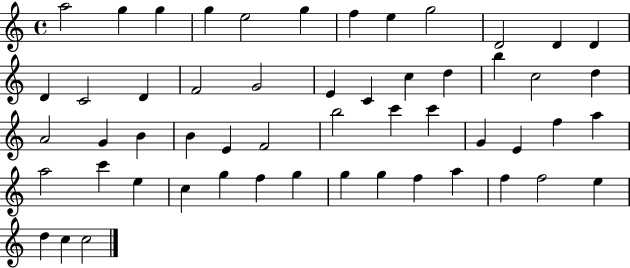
X:1
T:
M:C
L:1/8
K:C
a4 g2 g2 | g2 e4 g2 | f2 e2 g4 | D4 D2 D2 |
D2 C4 D2 | F4 G4 | E2 C2 c2 d2 | b2 c4 d2 |
A4 G2 B2 | B2 E2 F4 | b4 c'2 c'2 | G2 E2 f2 a2 |
a4 c'2 e2 | c2 g2 f2 g2 | g2 g2 f2 a2 | f2 f4 e2 |
d2 c2 c4 |]